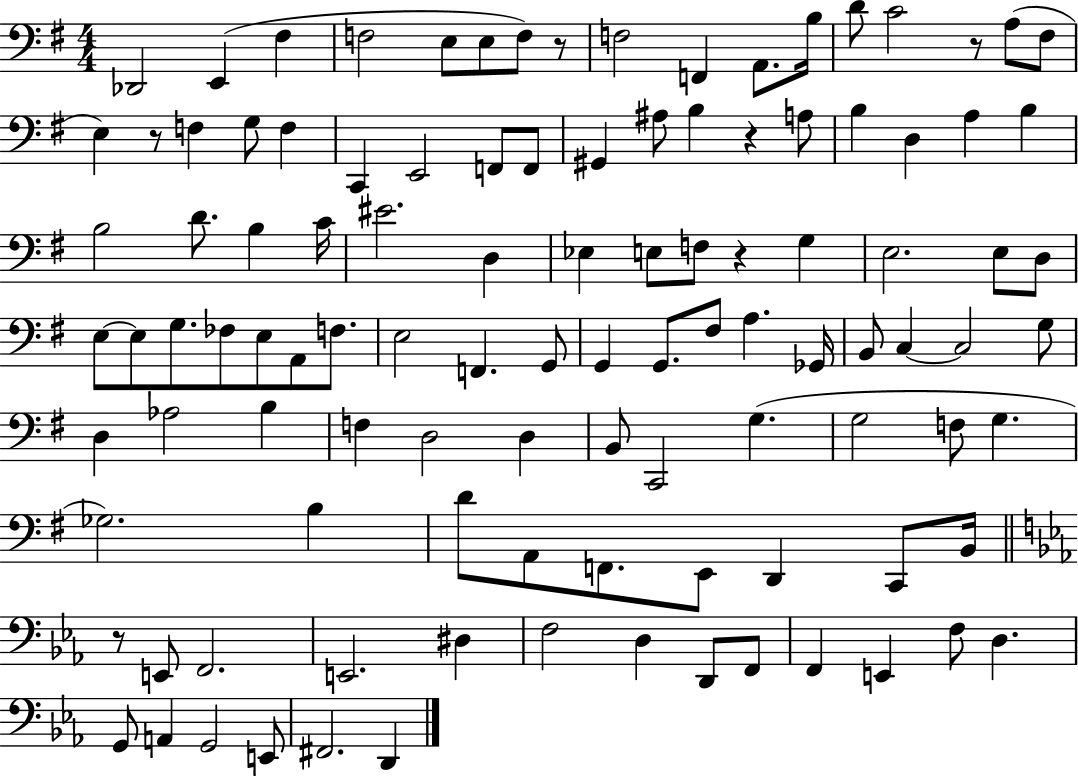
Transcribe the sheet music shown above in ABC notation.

X:1
T:
M:4/4
L:1/8
K:G clef=bass
_D,,4 (E,,2 F,2 | =F,4 E, E, =F,) z | =F,4 =F,,2 A,,3/2 B,/2 | D C4 z (A, F, |
E,2) z =F,2 G, =F,2 | C,,2 E,,4 =F,, =F,, | ^G,,2 ^A, B,2 z2 =A, | B,2 D,2 A,2 B,2 |
B,4 D3/2 B,2 C/2 | ^E6 D,2 | _E,2 =E, =F, z2 G,2 | E,6 E, D, |
E,- E, G,3/2 _F, E, A,, =F,3/2 | E,4 =F,,3 G,, | G,,2 G,,3/2 F, A,3 _G,,/2 | B,, C,2- C,4 G, |
D,2 _A,4 B,2 | =F,2 D,4 D,2 | B,, C,,4 (G,3 | G,4 =F, G,3 |
_G,6) B,2 | D A,, =F,,3/2 E,, D,,2 C,, B,,/2 ||
K:Eb clef=bass
z =E,, F,,6 | =E,,6 ^D,2 | F,4 D,2 D,, F,, | F,,2 =E,,2 F, D,3 |
G,, =A,,2 G,,4 =E,, | ^F,,6 D,,2 |]